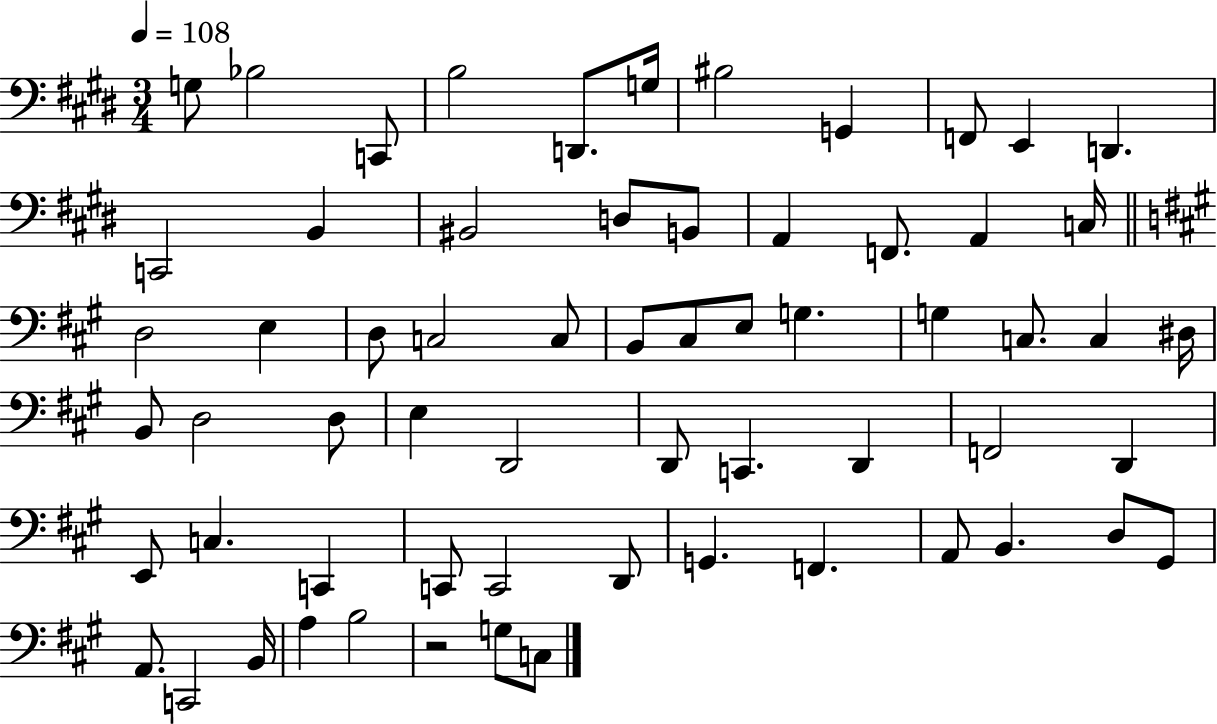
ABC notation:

X:1
T:
M:3/4
L:1/8
Q:1/4=108
K:E clef=bass
=G, _B,4 =C,, | B,4 =D,,3/2 =G,/2 | ^B,4 =G,,2 | =F,, E,,2 =D,,3 |
=C,,4 B,,2 | ^B,,4 =D, =B,, | A,,2 =F,,3/2 A,,2 =C,/2 ||
K:A clef=bass
D,4 E,2 | D, =C,4 =C, | B,, C, E, =G,3 | =G,2 =C,3/2 =C,2 ^D,/2 |
B,, D,4 D, | E,2 D,,4 | D,, =C,,3 D,,2 | =F,,4 D,,2 |
E,, =C,3 =C,,2 | =C,, =C,,4 D,, | =G,,3 =F,,3 | A,, B,,3 D, G,, |
A,,3/2 =C,,4 B,,/2 | A,2 B,4 | z4 =G, =C, |]